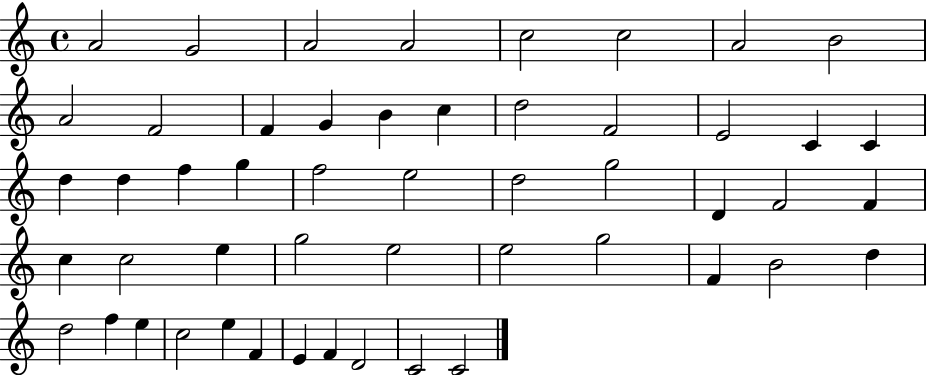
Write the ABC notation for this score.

X:1
T:
M:C
L:1/8
K:C
A4 G4 | A4 A4 | c4 c4 | A4 B4 |
A4 F4 | F2 G2 B2 c2 | d4 F4 | E4 C2 C2 |
d2 d2 f2 g2 | f4 e4 | d4 g4 | D2 F4 F2 |
c2 c4 e2 | g4 e4 | e4 g4 | F2 B4 d2 |
d4 f2 e2 | c4 e2 F2 | E2 F2 D4 | C4 C4 |]